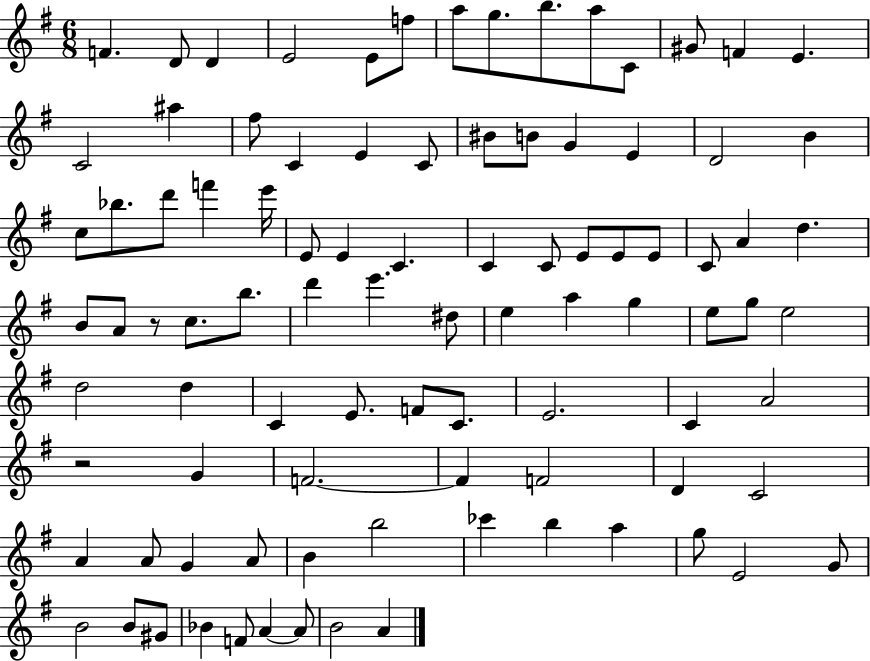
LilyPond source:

{
  \clef treble
  \numericTimeSignature
  \time 6/8
  \key g \major
  f'4. d'8 d'4 | e'2 e'8 f''8 | a''8 g''8. b''8. a''8 c'8 | gis'8 f'4 e'4. | \break c'2 ais''4 | fis''8 c'4 e'4 c'8 | bis'8 b'8 g'4 e'4 | d'2 b'4 | \break c''8 bes''8. d'''8 f'''4 e'''16 | e'8 e'4 c'4. | c'4 c'8 e'8 e'8 e'8 | c'8 a'4 d''4. | \break b'8 a'8 r8 c''8. b''8. | d'''4 e'''4. dis''8 | e''4 a''4 g''4 | e''8 g''8 e''2 | \break d''2 d''4 | c'4 e'8. f'8 c'8. | e'2. | c'4 a'2 | \break r2 g'4 | f'2.~ | f'4 f'2 | d'4 c'2 | \break a'4 a'8 g'4 a'8 | b'4 b''2 | ces'''4 b''4 a''4 | g''8 e'2 g'8 | \break b'2 b'8 gis'8 | bes'4 f'8 a'4~ a'8 | b'2 a'4 | \bar "|."
}